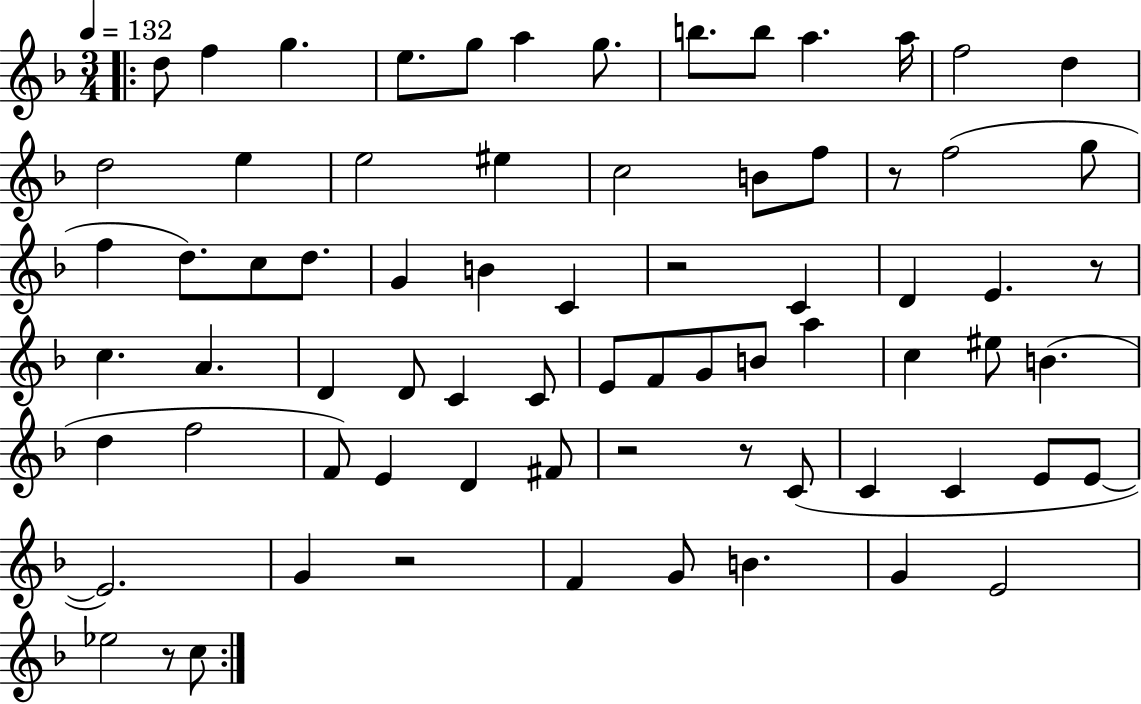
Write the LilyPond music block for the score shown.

{
  \clef treble
  \numericTimeSignature
  \time 3/4
  \key f \major
  \tempo 4 = 132
  \repeat volta 2 { \bar ".|:" d''8 f''4 g''4. | e''8. g''8 a''4 g''8. | b''8. b''8 a''4. a''16 | f''2 d''4 | \break d''2 e''4 | e''2 eis''4 | c''2 b'8 f''8 | r8 f''2( g''8 | \break f''4 d''8.) c''8 d''8. | g'4 b'4 c'4 | r2 c'4 | d'4 e'4. r8 | \break c''4. a'4. | d'4 d'8 c'4 c'8 | e'8 f'8 g'8 b'8 a''4 | c''4 eis''8 b'4.( | \break d''4 f''2 | f'8) e'4 d'4 fis'8 | r2 r8 c'8( | c'4 c'4 e'8 e'8~ | \break e'2.) | g'4 r2 | f'4 g'8 b'4. | g'4 e'2 | \break ees''2 r8 c''8 | }
}